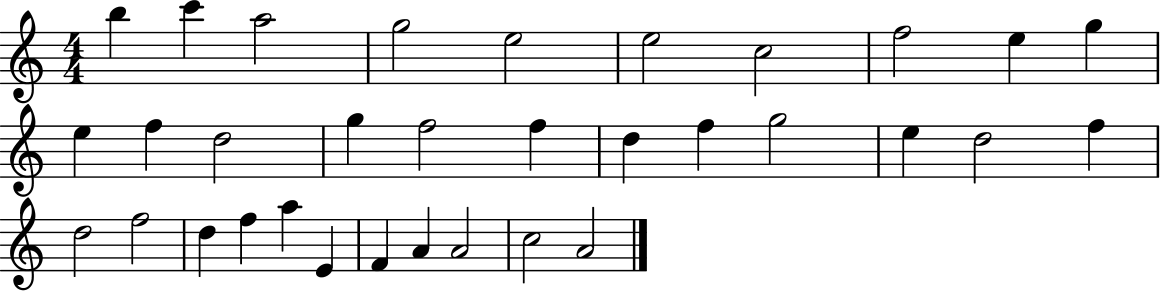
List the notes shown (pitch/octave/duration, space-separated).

B5/q C6/q A5/h G5/h E5/h E5/h C5/h F5/h E5/q G5/q E5/q F5/q D5/h G5/q F5/h F5/q D5/q F5/q G5/h E5/q D5/h F5/q D5/h F5/h D5/q F5/q A5/q E4/q F4/q A4/q A4/h C5/h A4/h